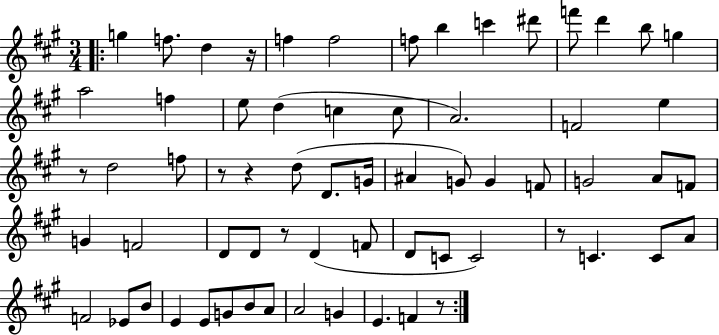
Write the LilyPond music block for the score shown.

{
  \clef treble
  \numericTimeSignature
  \time 3/4
  \key a \major
  \repeat volta 2 { \bar ".|:" g''4 f''8. d''4 r16 | f''4 f''2 | f''8 b''4 c'''4 dis'''8 | f'''8 d'''4 b''8 g''4 | \break a''2 f''4 | e''8 d''4( c''4 c''8 | a'2.) | f'2 e''4 | \break r8 d''2 f''8 | r8 r4 d''8( d'8. g'16 | ais'4 g'8) g'4 f'8 | g'2 a'8 f'8 | \break g'4 f'2 | d'8 d'8 r8 d'4( f'8 | d'8 c'8 c'2) | r8 c'4. c'8 a'8 | \break f'2 ees'8 b'8 | e'4 e'8 g'8 b'8 a'8 | a'2 g'4 | e'4. f'4 r8 | \break }
}